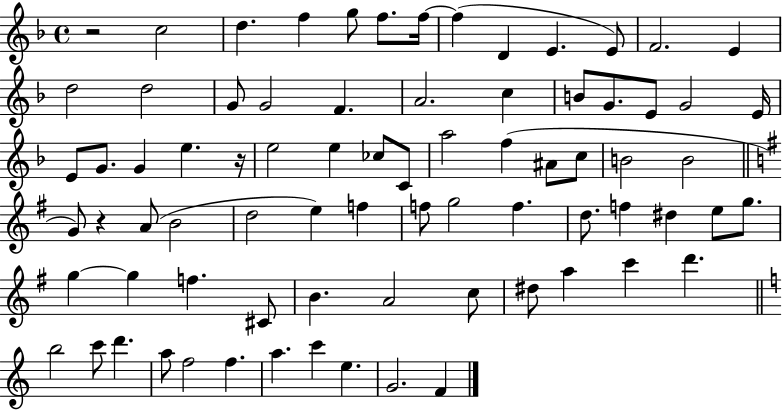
R/h C5/h D5/q. F5/q G5/e F5/e. F5/s F5/q D4/q E4/q. E4/e F4/h. E4/q D5/h D5/h G4/e G4/h F4/q. A4/h. C5/q B4/e G4/e. E4/e G4/h E4/s E4/e G4/e. G4/q E5/q. R/s E5/h E5/q Cb5/e C4/e A5/h F5/q A#4/e C5/e B4/h B4/h G4/e R/q A4/e B4/h D5/h E5/q F5/q F5/e G5/h F5/q. D5/e. F5/q D#5/q E5/e G5/e. G5/q G5/q F5/q. C#4/e B4/q. A4/h C5/e D#5/e A5/q C6/q D6/q. B5/h C6/e D6/q. A5/e F5/h F5/q. A5/q. C6/q E5/q. G4/h. F4/q